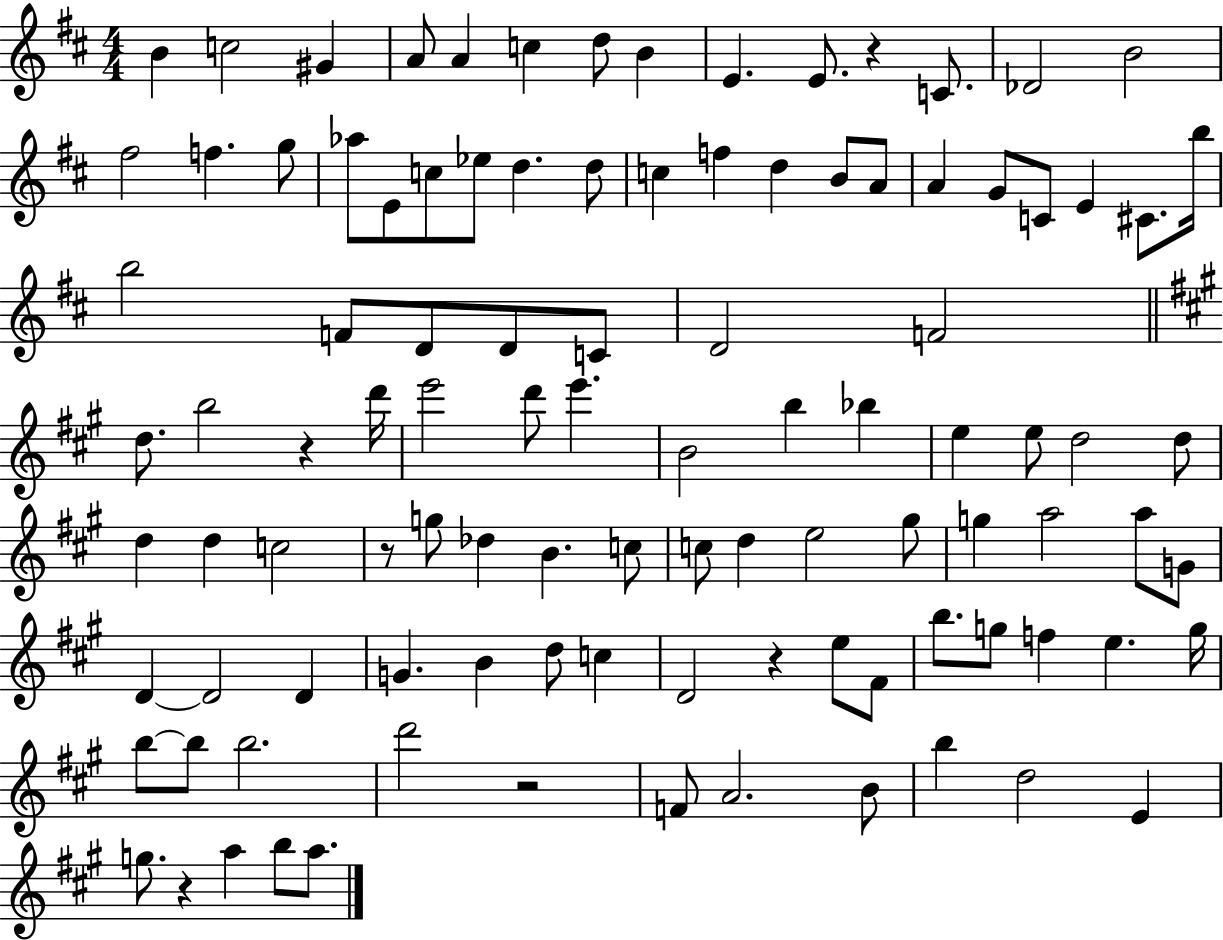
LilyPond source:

{
  \clef treble
  \numericTimeSignature
  \time 4/4
  \key d \major
  b'4 c''2 gis'4 | a'8 a'4 c''4 d''8 b'4 | e'4. e'8. r4 c'8. | des'2 b'2 | \break fis''2 f''4. g''8 | aes''8 e'8 c''8 ees''8 d''4. d''8 | c''4 f''4 d''4 b'8 a'8 | a'4 g'8 c'8 e'4 cis'8. b''16 | \break b''2 f'8 d'8 d'8 c'8 | d'2 f'2 | \bar "||" \break \key a \major d''8. b''2 r4 d'''16 | e'''2 d'''8 e'''4. | b'2 b''4 bes''4 | e''4 e''8 d''2 d''8 | \break d''4 d''4 c''2 | r8 g''8 des''4 b'4. c''8 | c''8 d''4 e''2 gis''8 | g''4 a''2 a''8 g'8 | \break d'4~ d'2 d'4 | g'4. b'4 d''8 c''4 | d'2 r4 e''8 fis'8 | b''8. g''8 f''4 e''4. g''16 | \break b''8~ b''8 b''2. | d'''2 r2 | f'8 a'2. b'8 | b''4 d''2 e'4 | \break g''8. r4 a''4 b''8 a''8. | \bar "|."
}